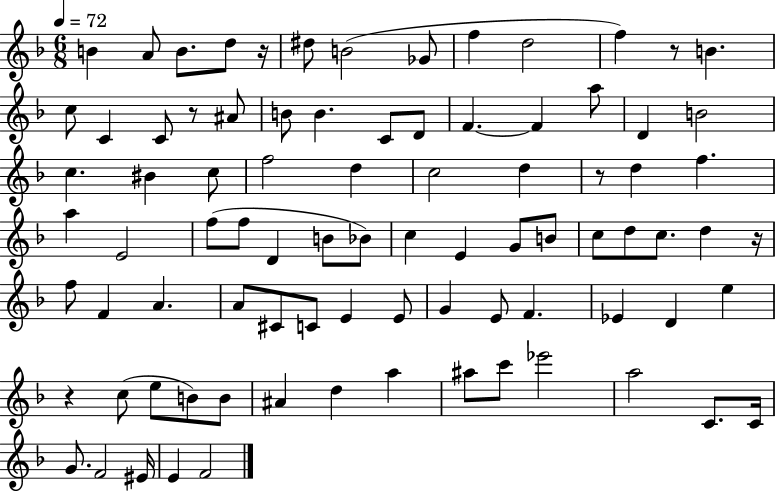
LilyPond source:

{
  \clef treble
  \numericTimeSignature
  \time 6/8
  \key f \major
  \tempo 4 = 72
  b'4 a'8 b'8. d''8 r16 | dis''8 b'2( ges'8 | f''4 d''2 | f''4) r8 b'4. | \break c''8 c'4 c'8 r8 ais'8 | b'8 b'4. c'8 d'8 | f'4.~ f'4 a''8 | d'4 b'2 | \break c''4. bis'4 c''8 | f''2 d''4 | c''2 d''4 | r8 d''4 f''4. | \break a''4 e'2 | f''8( f''8 d'4 b'8 bes'8) | c''4 e'4 g'8 b'8 | c''8 d''8 c''8. d''4 r16 | \break f''8 f'4 a'4. | a'8 cis'8 c'8 e'4 e'8 | g'4 e'8 f'4. | ees'4 d'4 e''4 | \break r4 c''8( e''8 b'8) b'8 | ais'4 d''4 a''4 | ais''8 c'''8 ees'''2 | a''2 c'8. c'16 | \break g'8. f'2 eis'16 | e'4 f'2 | \bar "|."
}